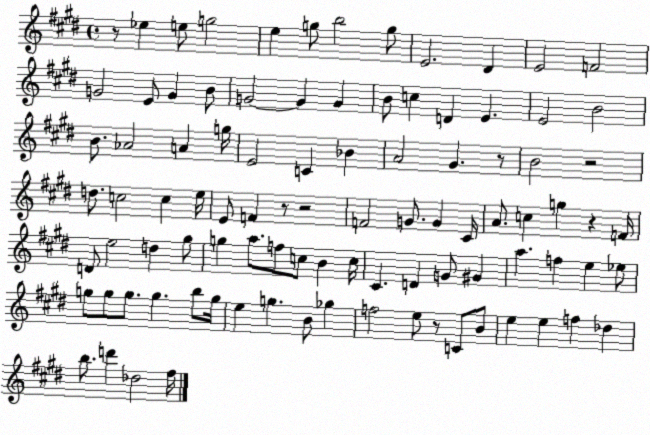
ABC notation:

X:1
T:
M:C
L:1/8
K:E
z _e2 =e =g4 | e2 =g b4 =g | E6 D2 | E4 =F4 |
=G4 E =G2 B | =G4- =G2 =G2 | B =c2 =D2 E3 | E4 B4 |
B3/2 _A4 =A2 =g/2 | E4 =C2 _B2 | A4 G3 z | B4 z4 |
=d3/2 =c4 =c2 e/2 | E =F2 z z4 | =F4 =G3/2 =G2 C/2 | A3/2 =c2 =g2 z2 =F/2 |
=D e4 =d2 g | =g2 a3/2 =f =c B2 =c/2 | C3 =D2 =G ^G2 | a3 =f2 e2 _e |
=g =g =g3/2 =g3 b =g/2 | e2 =g3 B _g2 | =f4 e z =C B | e2 e2 =f2 _d2 |
b3/2 =d'2 _d4 f/2 |]